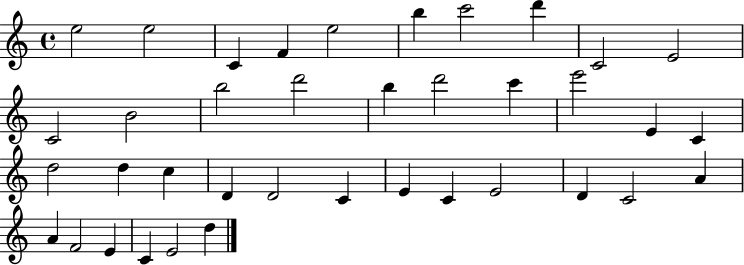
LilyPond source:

{
  \clef treble
  \time 4/4
  \defaultTimeSignature
  \key c \major
  e''2 e''2 | c'4 f'4 e''2 | b''4 c'''2 d'''4 | c'2 e'2 | \break c'2 b'2 | b''2 d'''2 | b''4 d'''2 c'''4 | e'''2 e'4 c'4 | \break d''2 d''4 c''4 | d'4 d'2 c'4 | e'4 c'4 e'2 | d'4 c'2 a'4 | \break a'4 f'2 e'4 | c'4 e'2 d''4 | \bar "|."
}